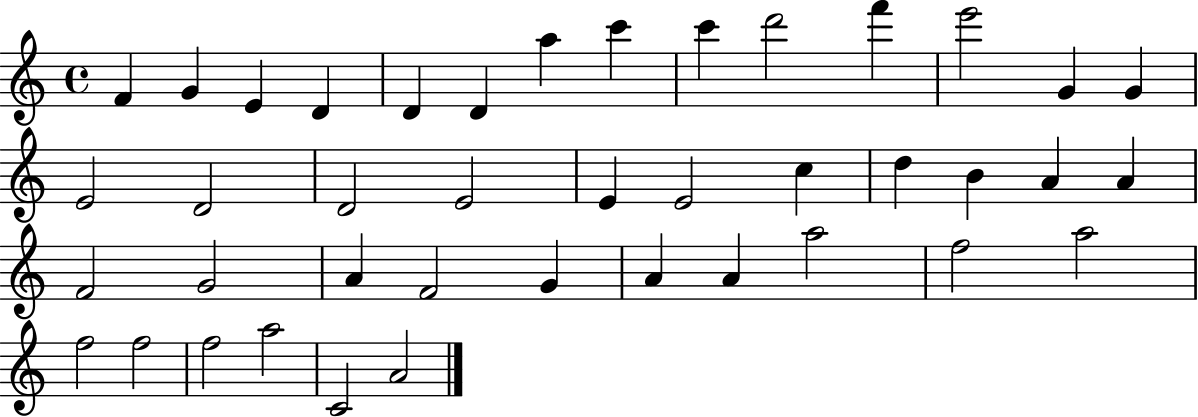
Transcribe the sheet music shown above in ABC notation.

X:1
T:
M:C
L:1/8
K:C
F2 G2 E2 D2 | D2 D2 a2 c'2 | c'2 d'4 f'2 | e'4 G2 G2 |
E4 D4 | D4 E4 | E2 E4 c2 | d2 B2 A2 A2 |
F4 G4 | A2 F4 G2 | A2 A2 a4 | f4 a4 |
f4 f4 | f4 a4 | C4 A4 |]